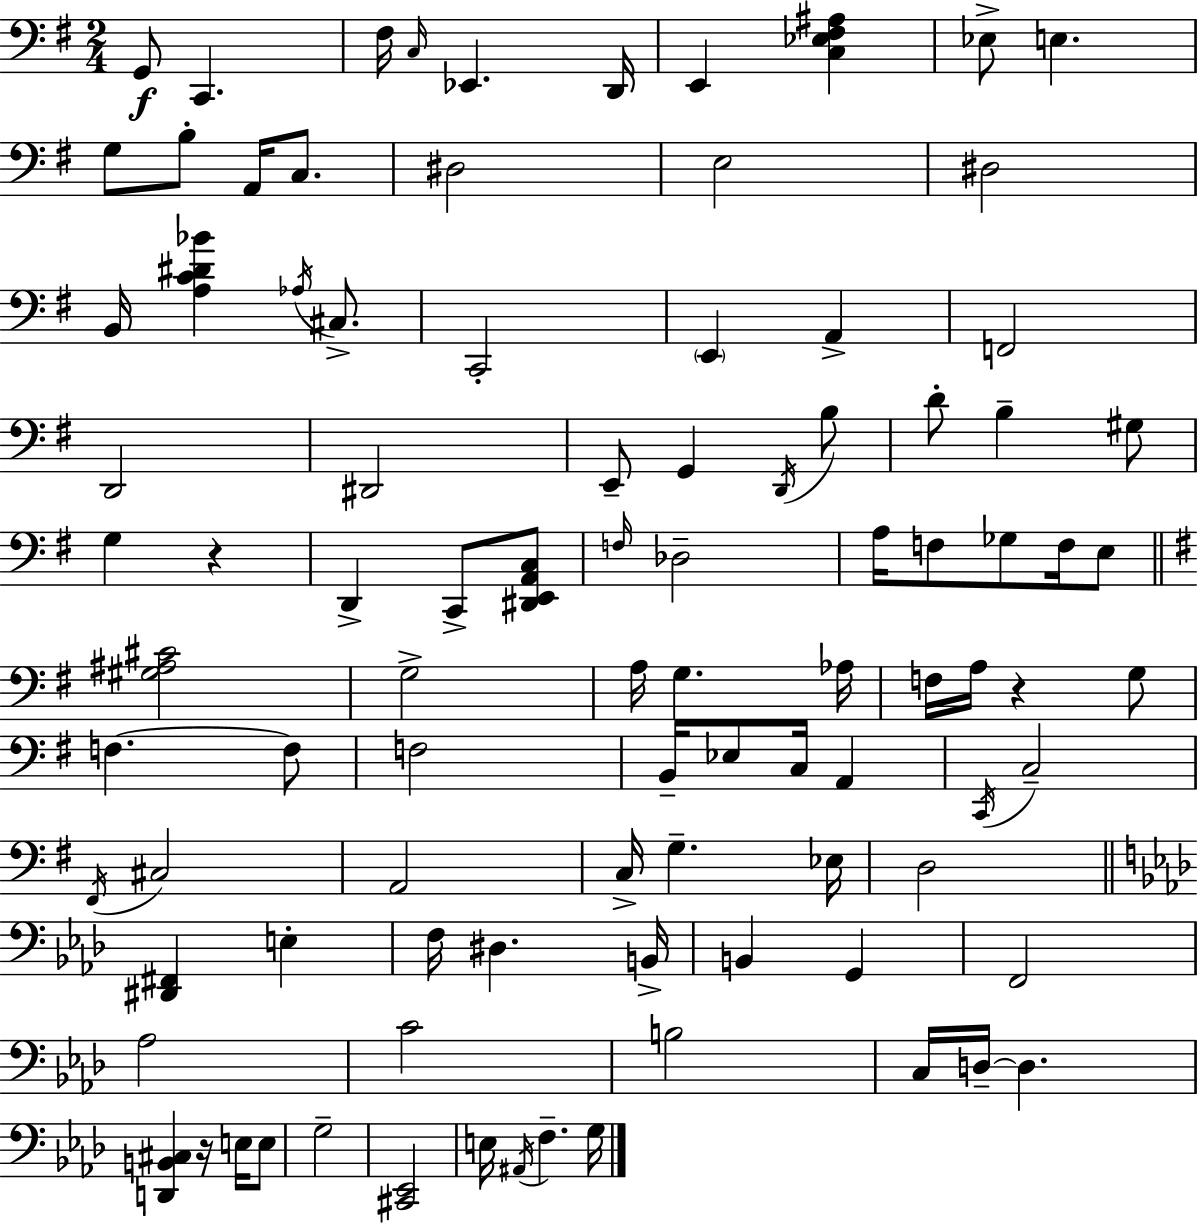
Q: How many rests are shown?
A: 3